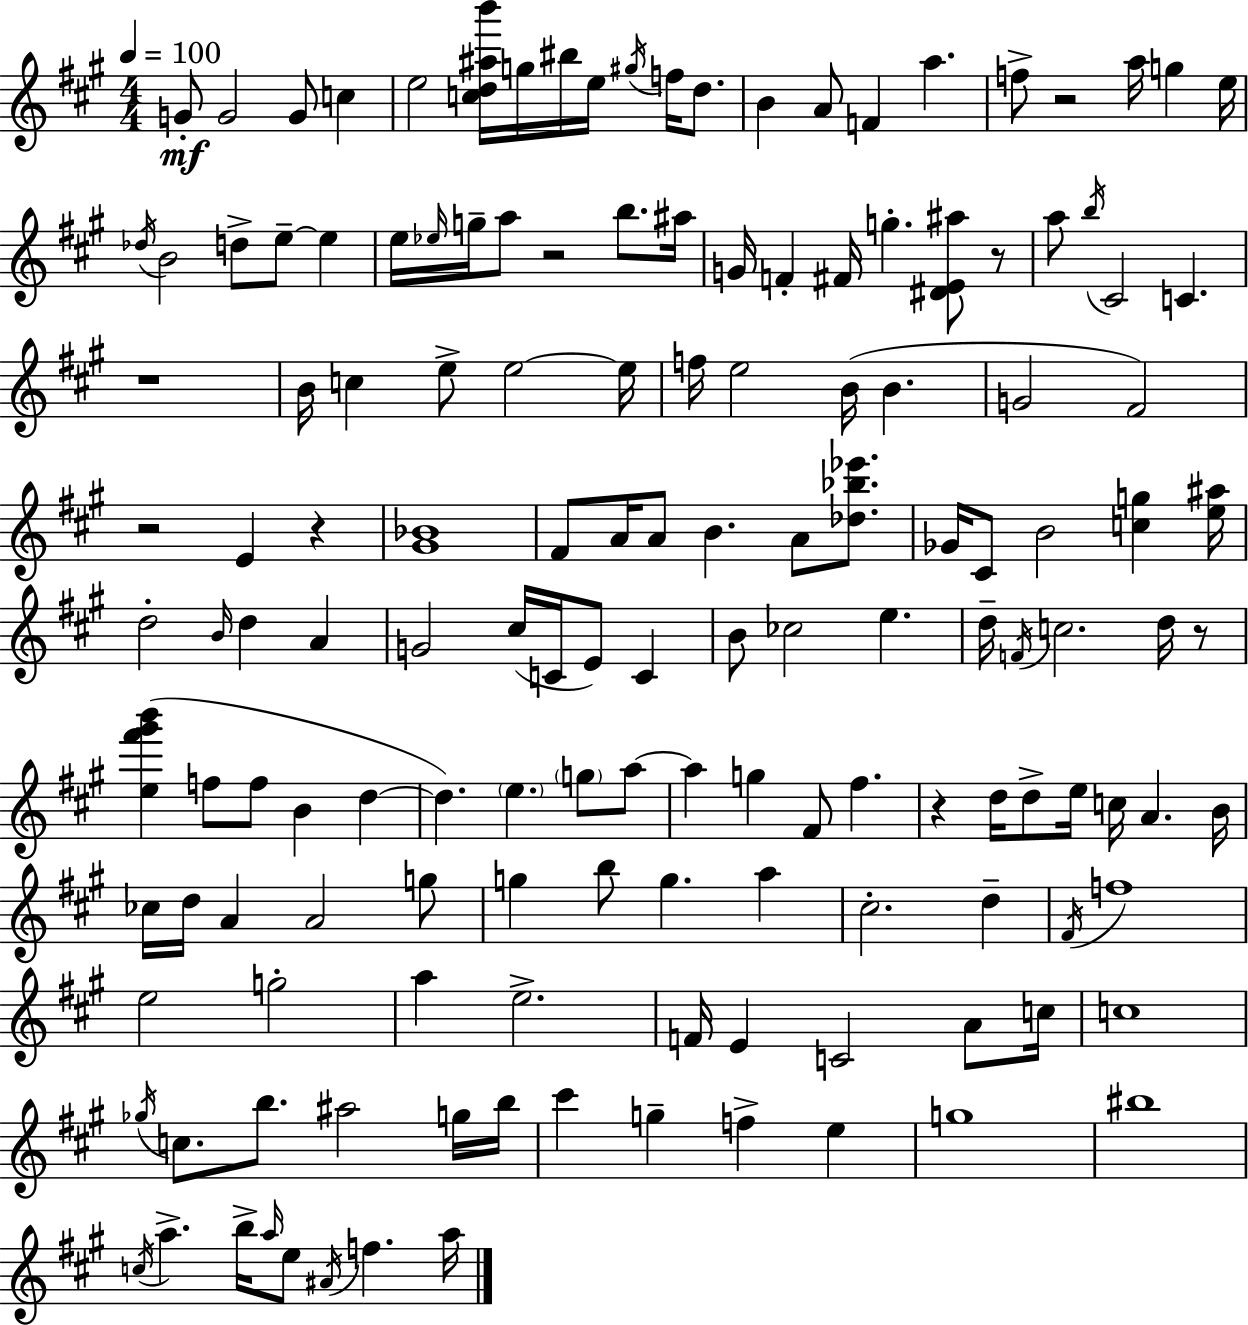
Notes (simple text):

G4/e G4/h G4/e C5/q E5/h [C5,D5,A#5,B6]/s G5/s B#5/s E5/s {G#5/s} F5/s D5/e. B4/q A4/e F4/q A5/q. F5/e R/h A5/s G5/q E5/s {Db5/s} B4/h D5/e E5/e E5/q E5/s {Eb5/s} G5/s A5/e R/h B5/e. A#5/s G4/s F4/q F#4/s G5/q. [D#4,E4,A#5]/e R/e A5/e {B5/s} C#4/h C4/q. R/w B4/s C5/q E5/e E5/h E5/s F5/s E5/h B4/s B4/q. G4/h F#4/h R/h E4/q R/q [G#4,Bb4]/w F#4/e A4/s A4/e B4/q. A4/e [Db5,Bb5,Eb6]/e. Gb4/s C#4/e B4/h [C5,G5]/q [E5,A#5]/s D5/h {B4/s} D5/q A4/q G4/h C#5/s C4/s E4/e C4/q B4/e Cb5/h E5/q. D5/s {F4/s} C5/h. D5/s R/e [E5,F#6,G#6,B6]/q F5/e F5/e B4/q D5/q D5/q. E5/q. G5/e A5/e A5/q G5/q F#4/e F#5/q. R/q D5/s D5/e E5/s C5/s A4/q. B4/s Cb5/s D5/s A4/q A4/h G5/e G5/q B5/e G5/q. A5/q C#5/h. D5/q {F#4/s} F5/w E5/h G5/h A5/q E5/h. F4/s E4/q C4/h A4/e C5/s C5/w {Gb5/s} C5/e. B5/e. A#5/h G5/s B5/s C#6/q G5/q F5/q E5/q G5/w B#5/w {C5/s} A5/q. B5/s {A5/s} E5/e {A#4/s} F5/q. A5/s